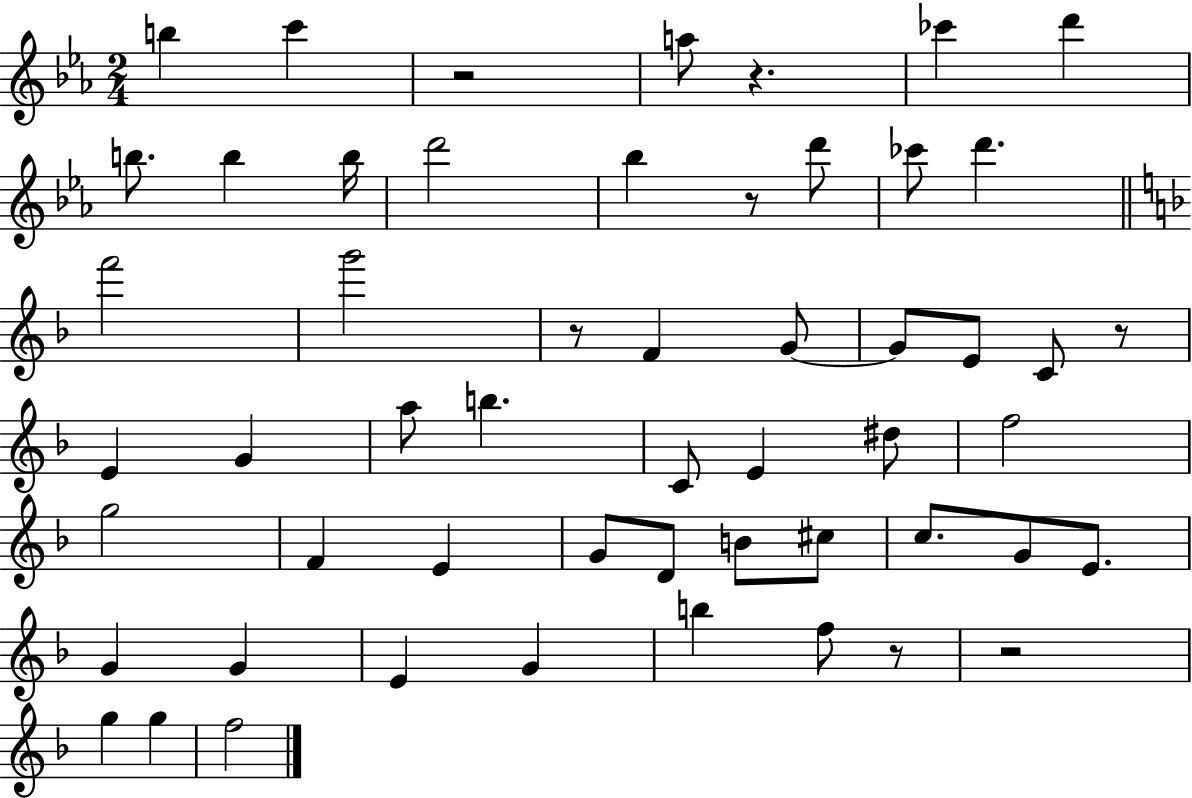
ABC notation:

X:1
T:
M:2/4
L:1/8
K:Eb
=b2 c'2 | z4 | =a z3 | _c'2 d'2 |
=b3/2 =b2 =b/2 | d'4 | b2 z d' | _c' d'3 ||
K:F
f'4 | g'4 | z F2 G- | G E C z |
E2 G2 | a =b3 | C E2 ^d | f4 |
g4 | F2 E2 | G D =B ^c | c3/2 G E3/2 |
G2 G2 | E2 G2 | =b2 f z | z4 |
g2 g2 | f4 |]